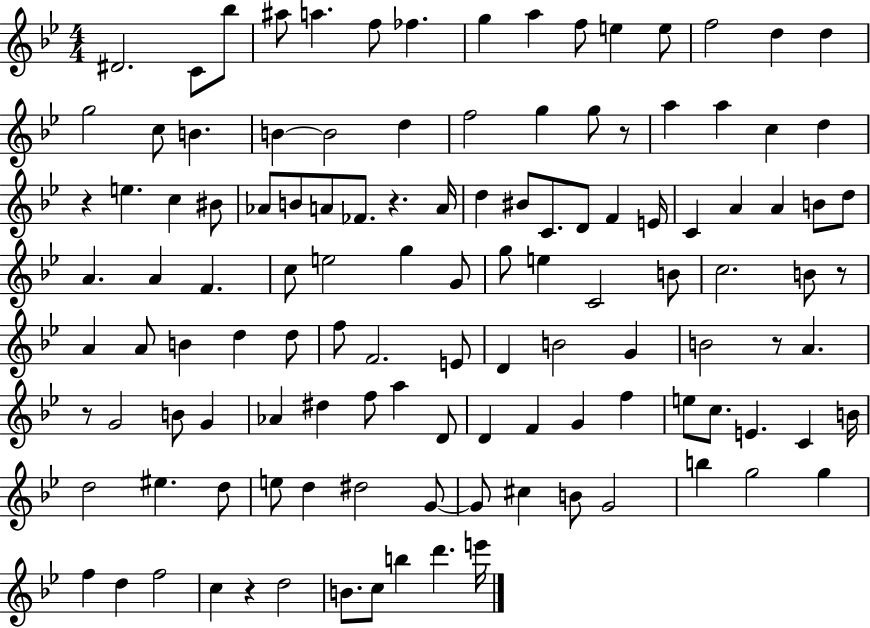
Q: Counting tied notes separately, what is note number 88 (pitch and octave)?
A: E4